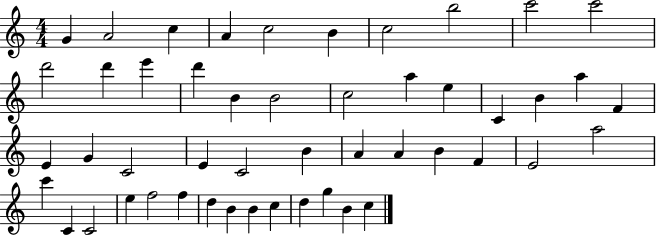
G4/q A4/h C5/q A4/q C5/h B4/q C5/h B5/h C6/h C6/h D6/h D6/q E6/q D6/q B4/q B4/h C5/h A5/q E5/q C4/q B4/q A5/q F4/q E4/q G4/q C4/h E4/q C4/h B4/q A4/q A4/q B4/q F4/q E4/h A5/h C6/q C4/q C4/h E5/q F5/h F5/q D5/q B4/q B4/q C5/q D5/q G5/q B4/q C5/q